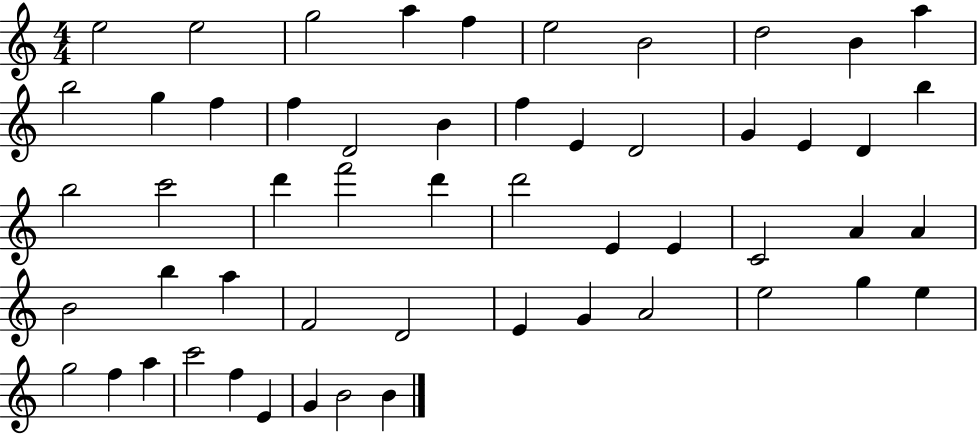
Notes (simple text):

E5/h E5/h G5/h A5/q F5/q E5/h B4/h D5/h B4/q A5/q B5/h G5/q F5/q F5/q D4/h B4/q F5/q E4/q D4/h G4/q E4/q D4/q B5/q B5/h C6/h D6/q F6/h D6/q D6/h E4/q E4/q C4/h A4/q A4/q B4/h B5/q A5/q F4/h D4/h E4/q G4/q A4/h E5/h G5/q E5/q G5/h F5/q A5/q C6/h F5/q E4/q G4/q B4/h B4/q